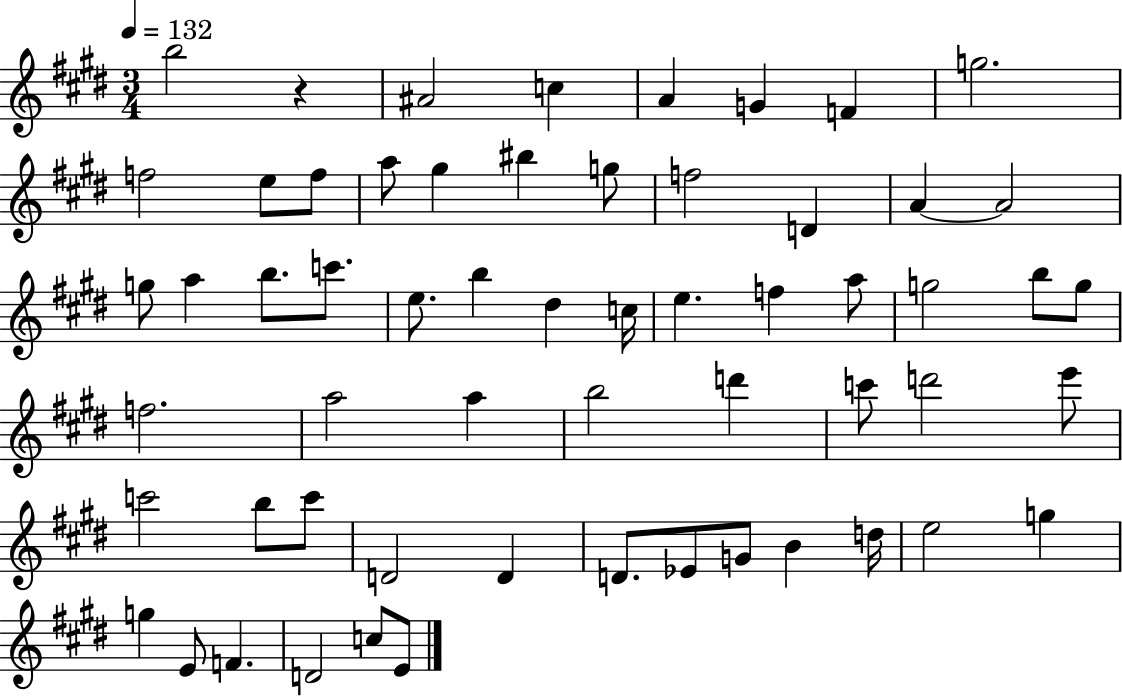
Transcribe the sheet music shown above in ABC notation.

X:1
T:
M:3/4
L:1/8
Q:1/4=132
K:E
b4 z2 | ^A4 =c2 | A2 =G2 =F2 | =g6 |
=f4 e =f | a g2 ^b2 =g | =f4 =D2 | A2- A4 |
=g a2 b3/2 =c'3/2 | e3/2 b2 d2 =c/2 | e3 =f2 a | =g4 b =g |
=f6 | a4 a2 | b4 =d'2 | =c' =d'4 e' |
=c'4 b =c' | =D4 =D2 | =D3/2 _E =G B2 =d/2 | e4 =g2 |
=g2 E =F3 | =D4 =c E |]